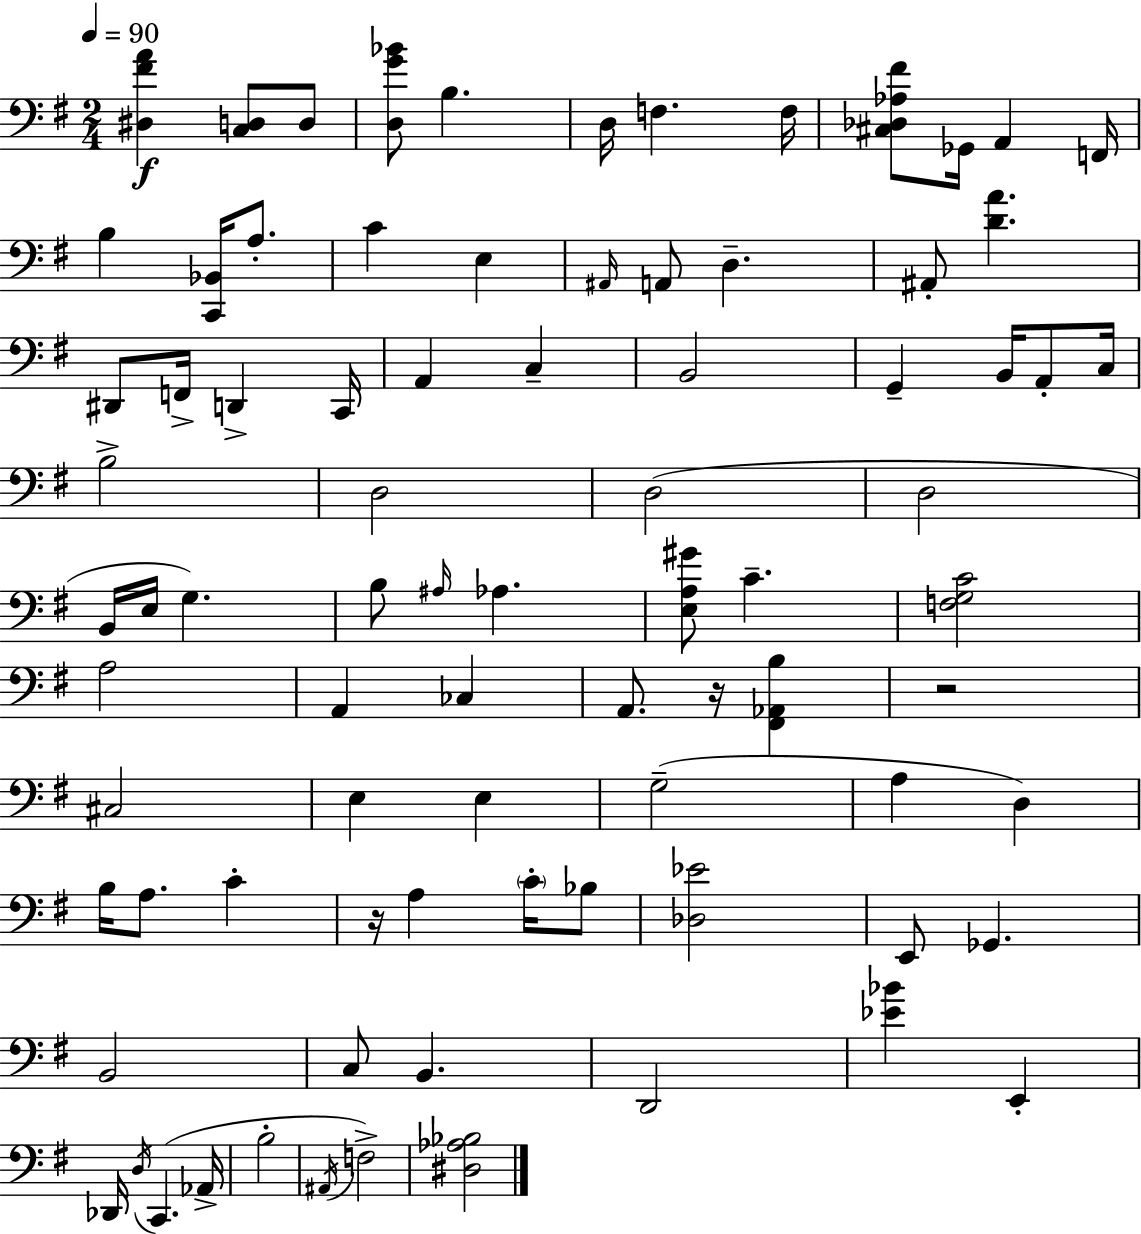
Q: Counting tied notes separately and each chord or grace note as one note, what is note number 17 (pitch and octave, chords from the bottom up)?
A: E3